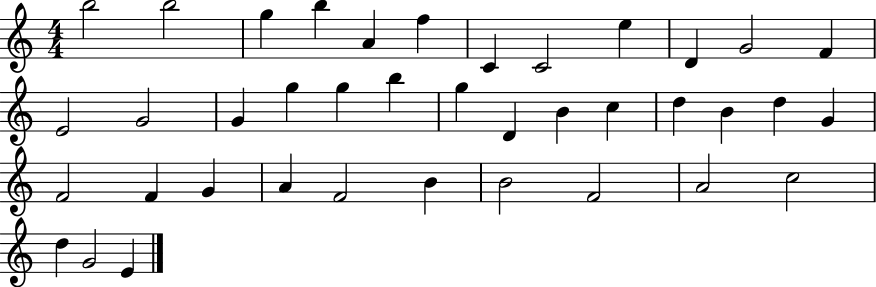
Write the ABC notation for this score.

X:1
T:
M:4/4
L:1/8
K:C
b4 b4 | g2 b2 A2 f2 | C2 C4 e2 | D2 G4 F2 |
E4 G4 | G2 g2 g2 b2 | g2 D2 B2 c2 | d2 B2 d2 G2 |
F4 F2 G2 | A2 F4 B2 | B4 F4 | A4 c4 |
d2 G4 E2 |]